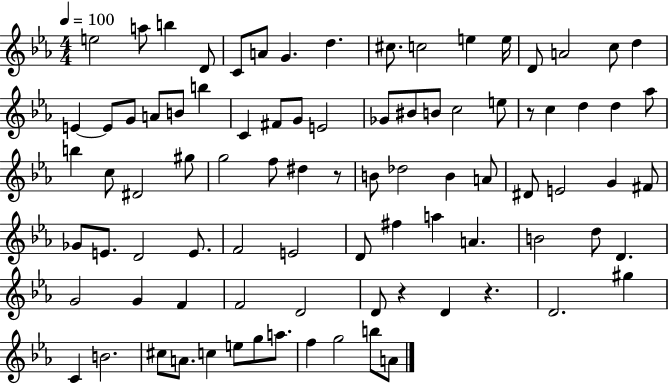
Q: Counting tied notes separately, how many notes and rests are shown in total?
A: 88